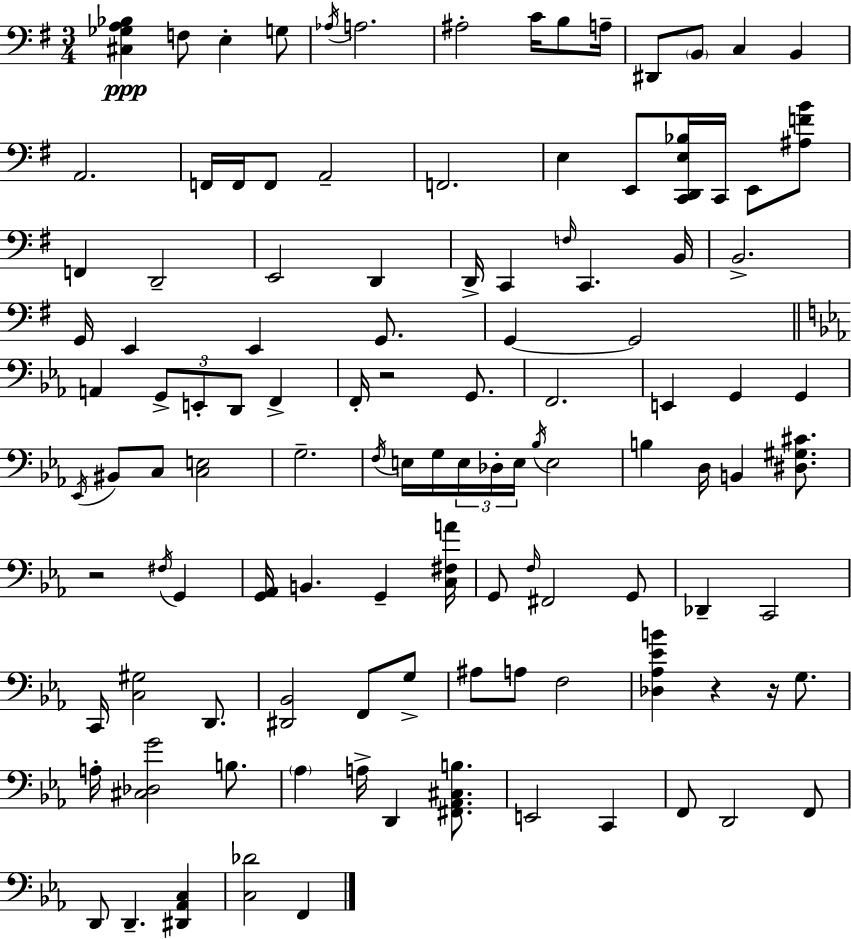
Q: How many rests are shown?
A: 4